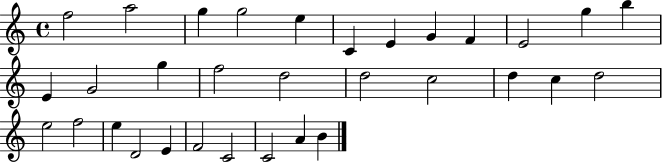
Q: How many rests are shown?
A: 0